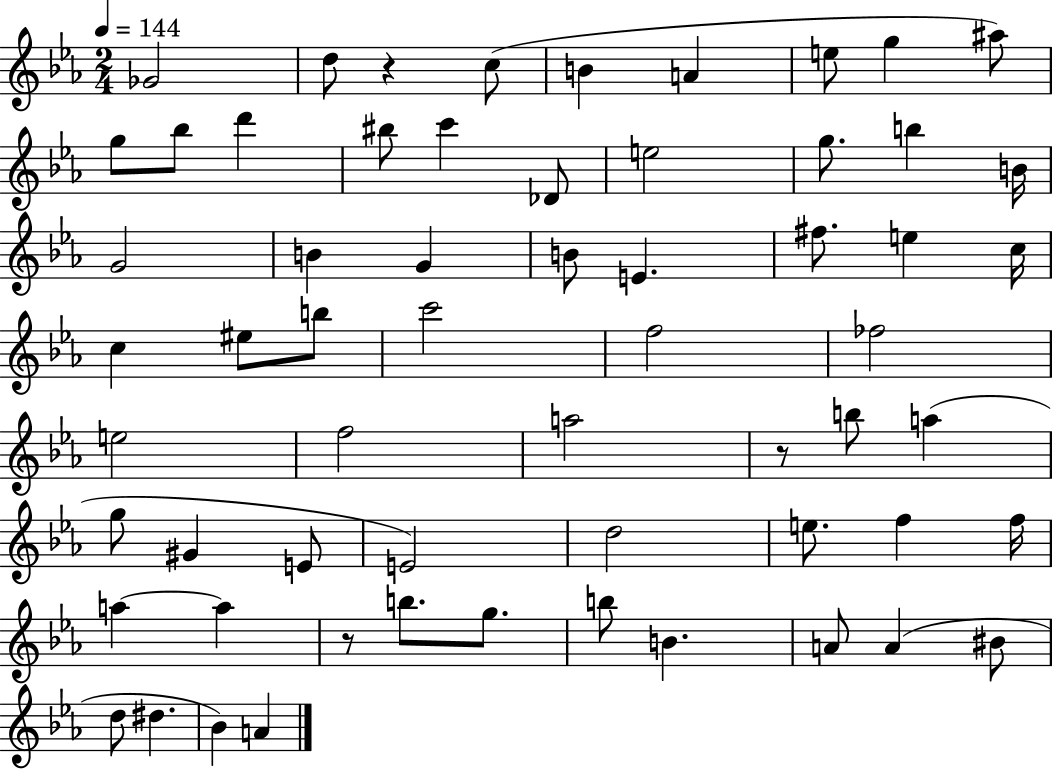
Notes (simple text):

Gb4/h D5/e R/q C5/e B4/q A4/q E5/e G5/q A#5/e G5/e Bb5/e D6/q B#5/e C6/q Db4/e E5/h G5/e. B5/q B4/s G4/h B4/q G4/q B4/e E4/q. F#5/e. E5/q C5/s C5/q E#5/e B5/e C6/h F5/h Fb5/h E5/h F5/h A5/h R/e B5/e A5/q G5/e G#4/q E4/e E4/h D5/h E5/e. F5/q F5/s A5/q A5/q R/e B5/e. G5/e. B5/e B4/q. A4/e A4/q B#4/e D5/e D#5/q. Bb4/q A4/q